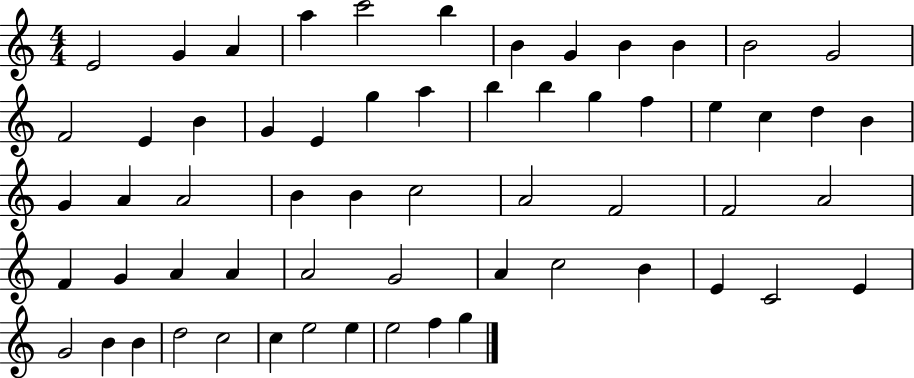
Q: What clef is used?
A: treble